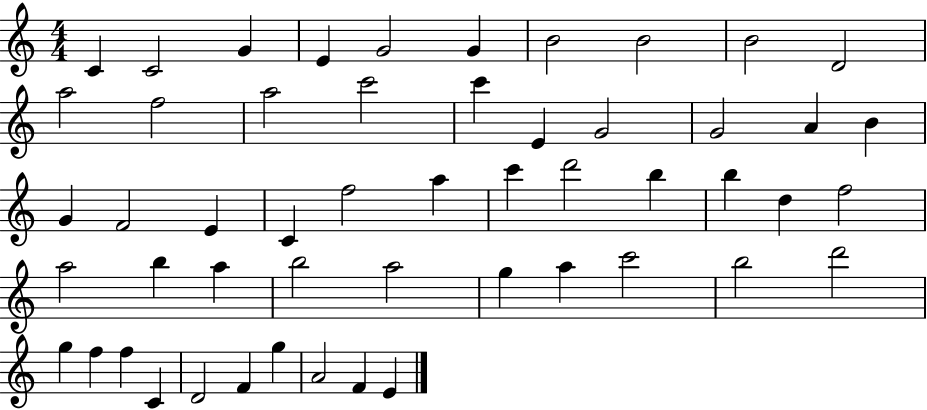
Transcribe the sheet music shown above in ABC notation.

X:1
T:
M:4/4
L:1/8
K:C
C2 C4 G2 | E2 G4 G2 | B4 B4 | B4 D4 |
a4 f4 | a4 c'4 | c'2 E2 G4 | G4 A2 B2 |
G2 F4 E2 | C2 f4 a2 | c'2 d'4 b2 | b2 d2 f4 |
a4 b2 a2 | b4 a4 | g2 a2 c'4 | b4 d'4 |
g2 f2 f2 C2 | D4 F2 g2 | A4 F2 E2 |]